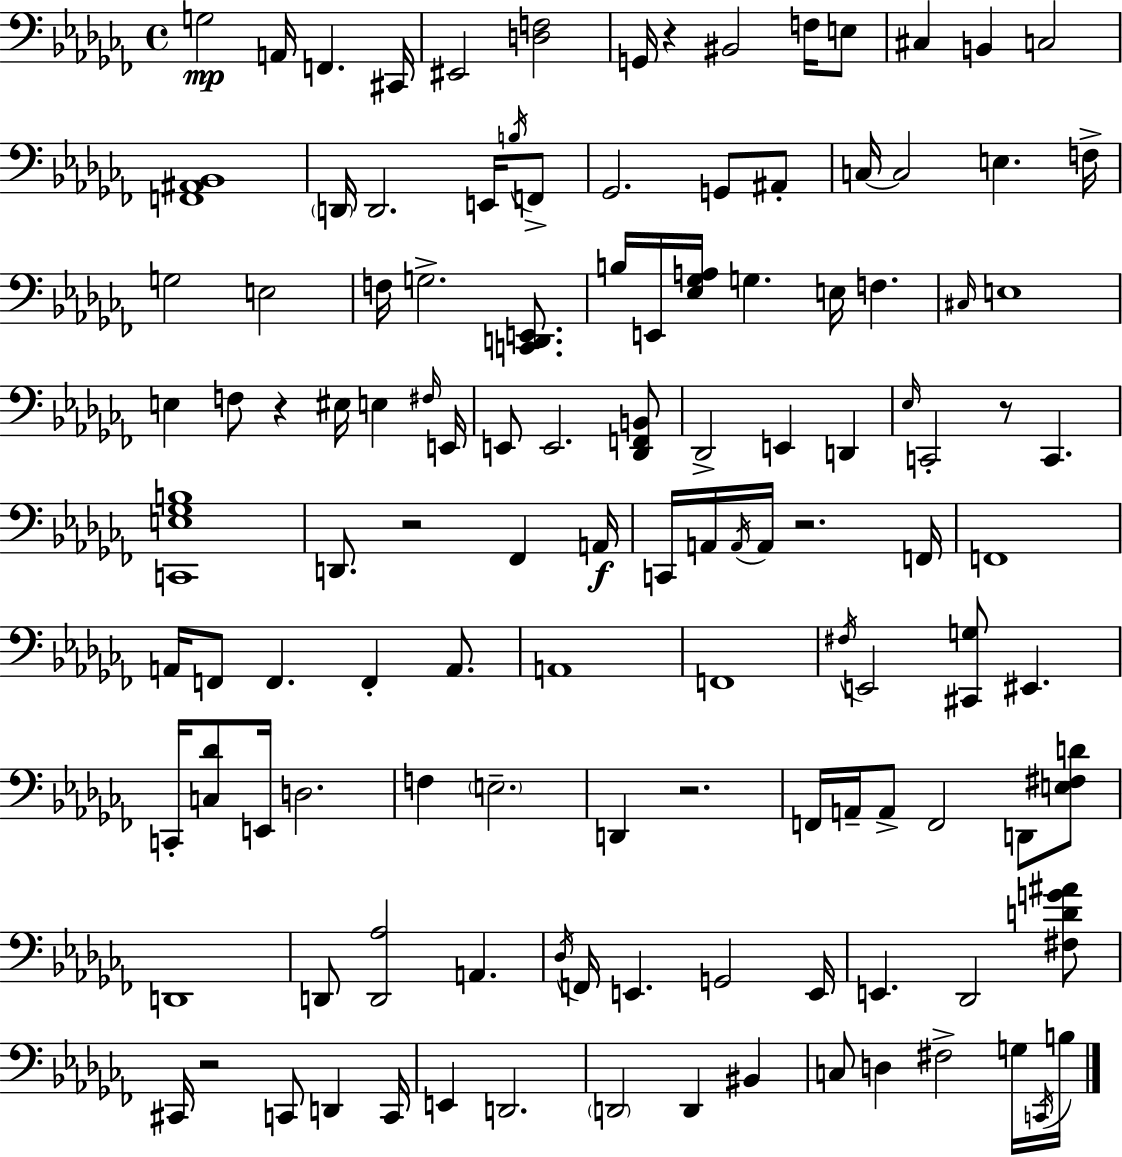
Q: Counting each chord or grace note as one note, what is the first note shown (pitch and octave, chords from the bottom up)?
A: G3